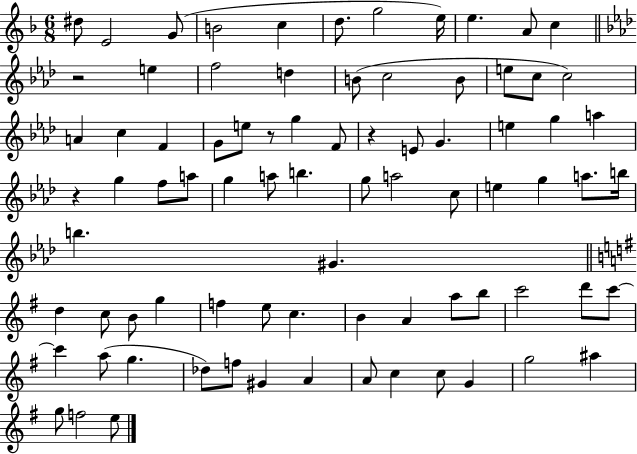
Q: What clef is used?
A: treble